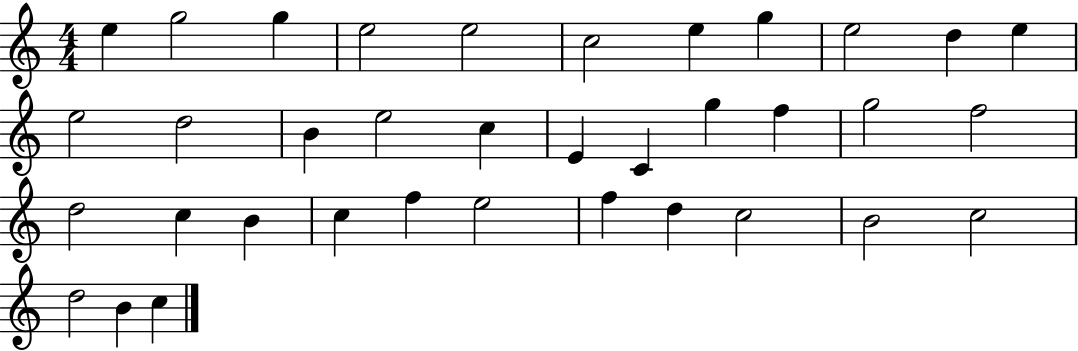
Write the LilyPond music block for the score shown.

{
  \clef treble
  \numericTimeSignature
  \time 4/4
  \key c \major
  e''4 g''2 g''4 | e''2 e''2 | c''2 e''4 g''4 | e''2 d''4 e''4 | \break e''2 d''2 | b'4 e''2 c''4 | e'4 c'4 g''4 f''4 | g''2 f''2 | \break d''2 c''4 b'4 | c''4 f''4 e''2 | f''4 d''4 c''2 | b'2 c''2 | \break d''2 b'4 c''4 | \bar "|."
}